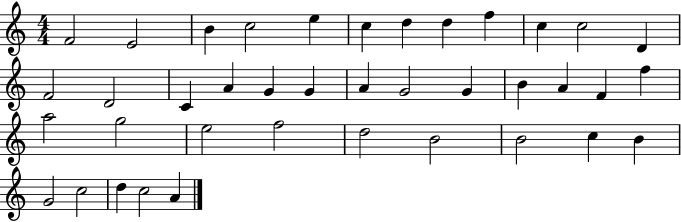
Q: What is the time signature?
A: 4/4